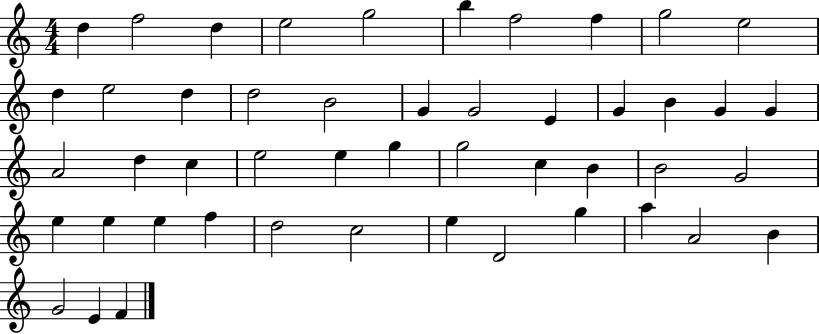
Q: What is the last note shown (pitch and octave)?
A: F4